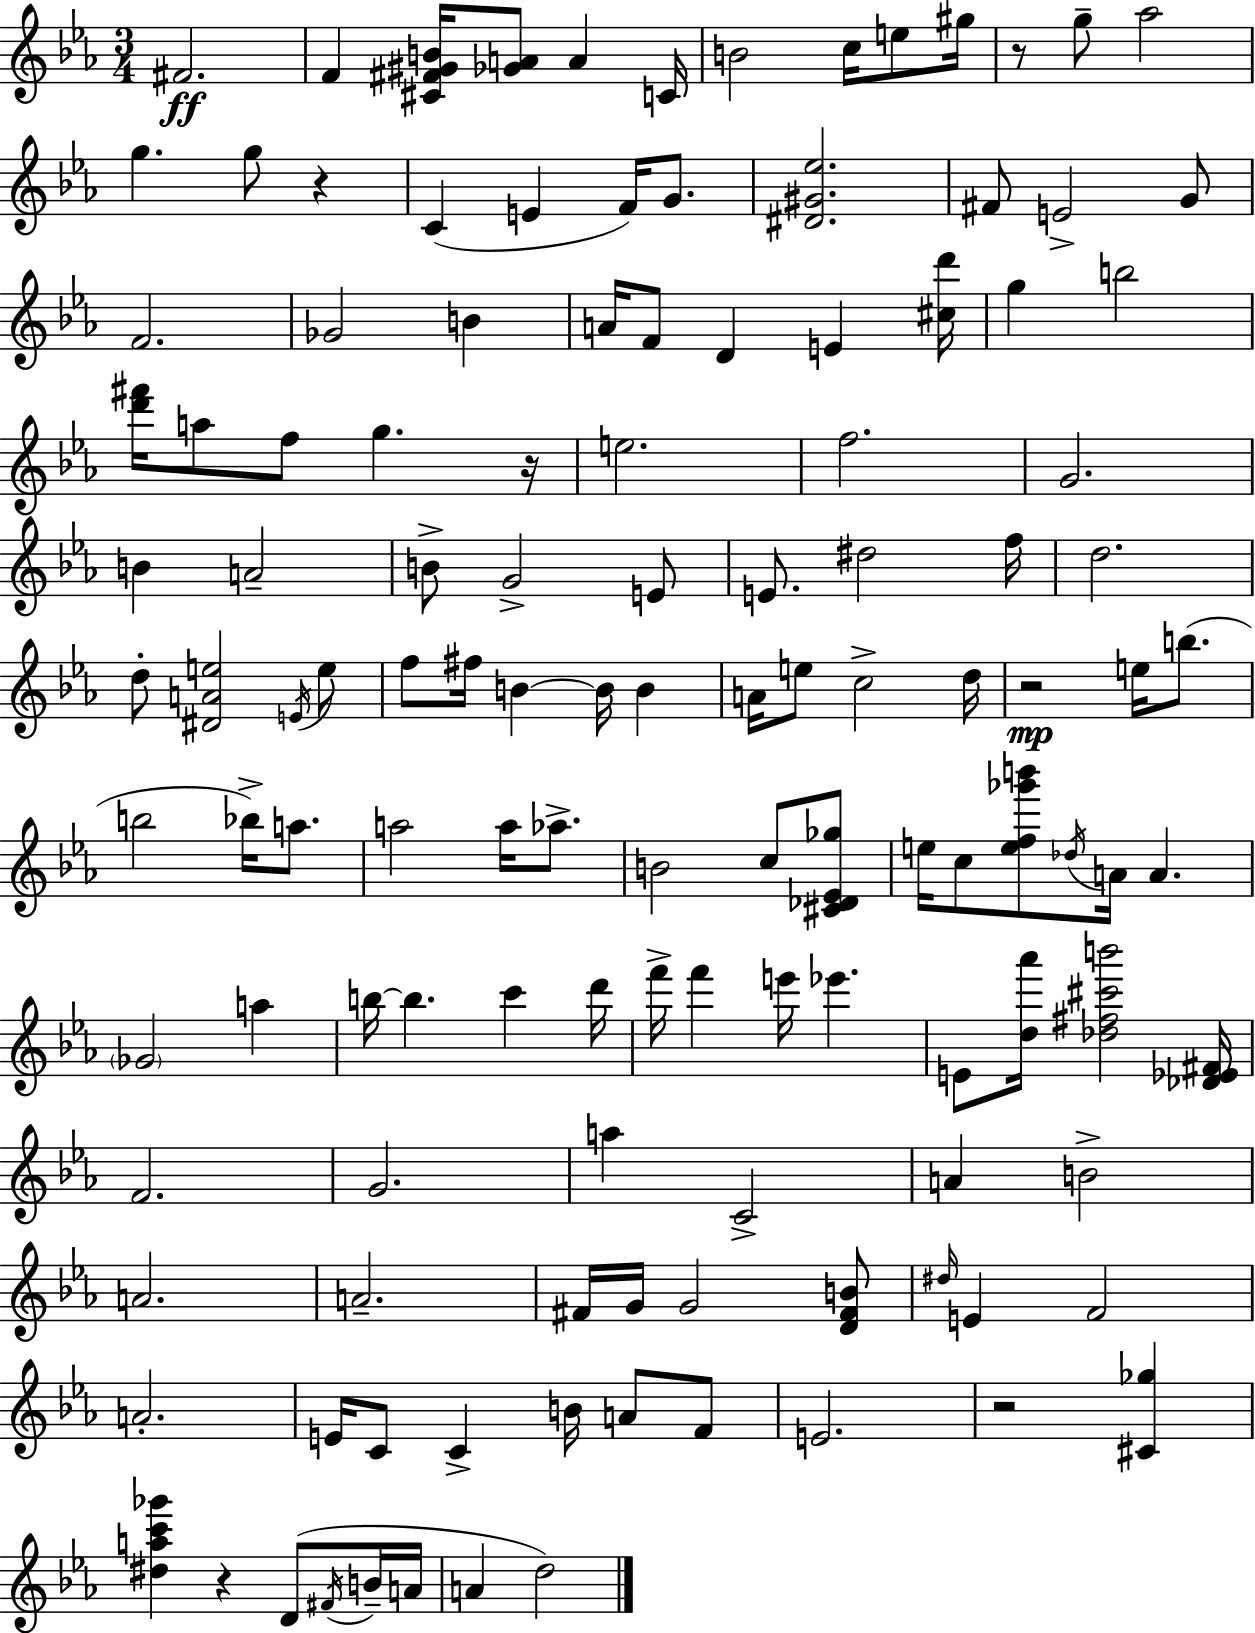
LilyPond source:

{
  \clef treble
  \numericTimeSignature
  \time 3/4
  \key c \minor
  fis'2.\ff | f'4 <cis' fis' gis' b'>16 <ges' a'>8 a'4 c'16 | b'2 c''16 e''8 gis''16 | r8 g''8-- aes''2 | \break g''4. g''8 r4 | c'4( e'4 f'16) g'8. | <dis' gis' ees''>2. | fis'8 e'2-> g'8 | \break f'2. | ges'2 b'4 | a'16 f'8 d'4 e'4 <cis'' d'''>16 | g''4 b''2 | \break <d''' fis'''>16 a''8 f''8 g''4. r16 | e''2. | f''2. | g'2. | \break b'4 a'2-- | b'8-> g'2-> e'8 | e'8. dis''2 f''16 | d''2. | \break d''8-. <dis' a' e''>2 \acciaccatura { e'16 } e''8 | f''8 fis''16 b'4~ b'16 b'4 | a'16 e''8 c''2-> d''16 | r2\mp e''16 b''8.( | \break b''2 bes''16->) a''8. | a''2 a''16 aes''8.-> | b'2 c''8 <cis' des' ees' ges''>8 | e''16 c''8 <e'' f'' ges''' b'''>8 \acciaccatura { des''16 } a'16 a'4. | \break \parenthesize ges'2 a''4 | b''16~ b''4. c'''4 d'''16 | f'''16-> f'''4 e'''16 ees'''4. | e'8 <d'' aes'''>16 <des'' fis'' cis''' b'''>2 <des' ees' fis'>16 | \break f'2. | g'2. | a''4 c'2-> | a'4 b'2-> | \break a'2. | a'2.-- | fis'16 g'16 g'2 <d' fis' b'>8 | \grace { dis''16 } e'4 f'2 | \break a'2.-. | e'16 c'8 c'4-> b'16 a'8 f'8 | e'2. | r2 <cis' ges''>4 | \break <dis'' a'' c''' ges'''>4 r4 d'8( \acciaccatura { fis'16 } b'16-- a'16 | a'4 d''2) | \bar "|."
}